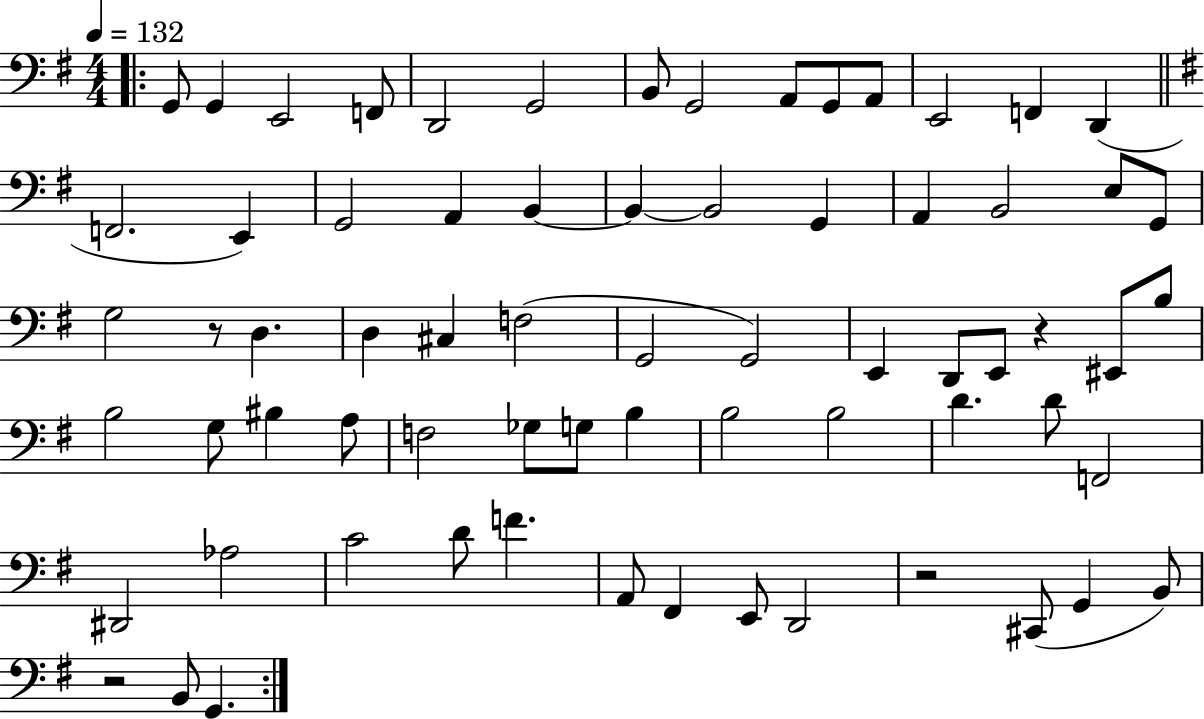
X:1
T:
M:4/4
L:1/8
Q:1/4=132
K:G clef=bass
|: G,, G,,2 E,,4 =F,, | D,,4 G,,4 | B,, G,,4 A,, G,, A,, | E,,4 =F,,2 (D,,2 ||
K:G clef=bass
=F,,6 E,,2) | G,,4 A,,2 B,,2- | B,,2- B,,4 G,,2 | A,,2 B,,4 E, G,, |
G,4 z D,3 | D,2 ^C,2 (=F,4 | G,,4 G,,4) | E,,2 D,, E,, z2 ^E,, B, |
B,4 G, ^B,2 A, | =F,4 _G, =G, B,2 | B,4 B,4 | D3 D =F,,4 |
^D,,4 _A,4 | C4 D =F3 | A,, F,,2 E,, D,,4 | z4 (^C,, G,,2 B,,) |
z4 B,, G,,3 :|